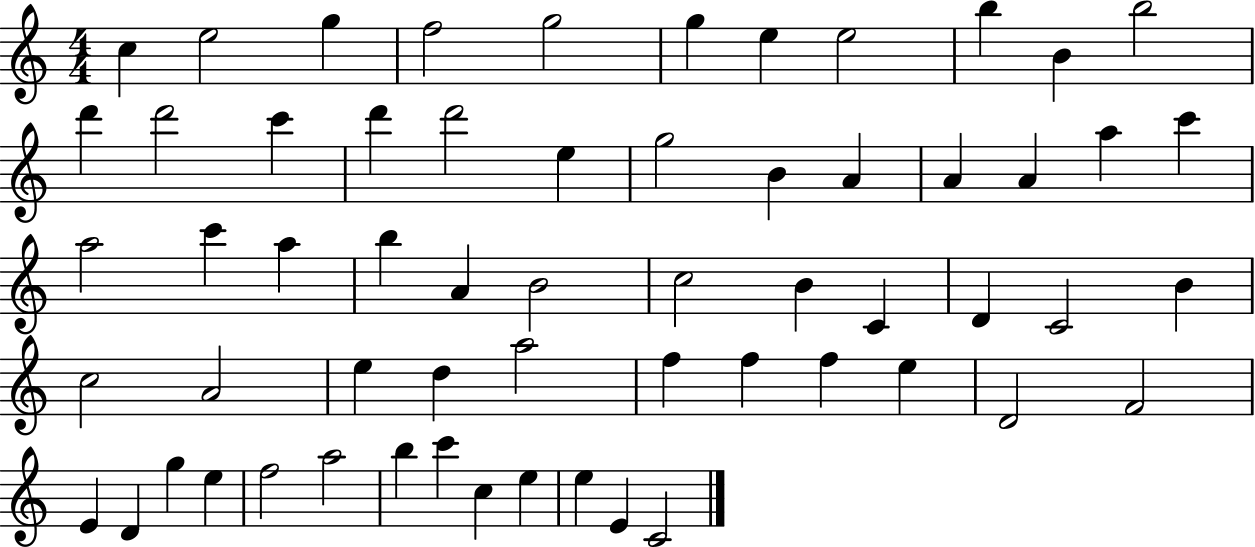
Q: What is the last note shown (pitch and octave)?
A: C4